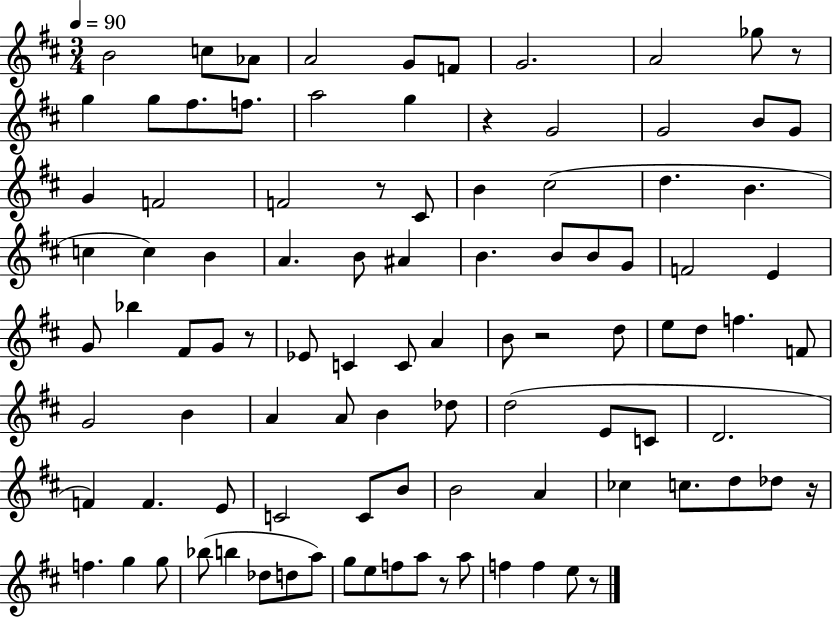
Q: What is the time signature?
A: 3/4